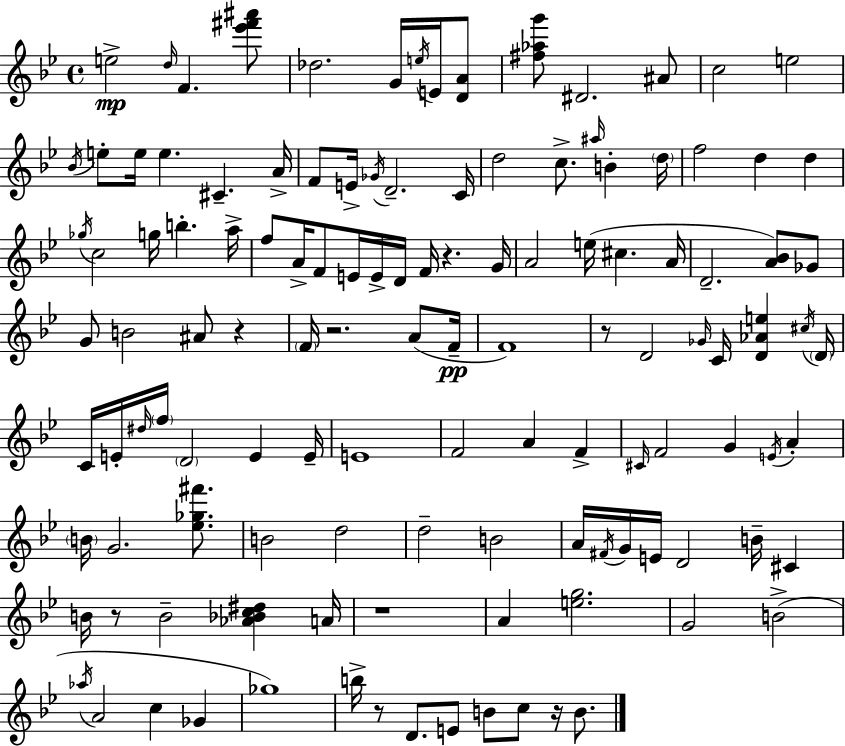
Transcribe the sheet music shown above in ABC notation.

X:1
T:
M:C
L:1/8
K:Bb
!mp!!accent!=e4 {d/2} F3 [_e'^f'^a'] | _d6 G/2 {/=e/2} =E/2 [=DA] | [^f_ag'] ^D6 ^A | c4 =e4 |
{/B/2} .=e =e/2 =e3 !tenuto!^C3 !accent!A/2 | F !accent!=E/2 {/_G/2} !tenuto!D6 C/2 | d4 !accent!c3/2 {^a/2} .=B2 d/2 | f4 d2 d2 |
{/_g/2} c4 =g/2 .=b3 !accent!a/2 | f !accent!A/2 F =E/2 !accent!=E/2 D/2 F/2 z3 G/2 | A4 (=e/2 ^c3 A/2 | !tenuto!D6 [AB]) _G |
G =B4 ^A z2 | F/2 z6 (A !pp!!tenuto!F/2 | F8) | z D4 {_G/2} C/2 [D_A=e]2 {/^c/2} D/2 |
C/2 .=E/2 {^d/2} f/2 =D4 =E2 !tenuto!=E/2 | =E8 | F4 A2 !accent!F2 | {^C/2} F4 G2 {/=E/2} .A2 |
=B/2 G6 [e_g^f']3/2 | =B4 d4 | !tenuto!d4 =B4 | A/2 {/^F/2} G/2 =E/2 D4 !tenuto!=B/2 ^C2 |
=B/2 z !tenuto!=B4 [_A_Bc^d]2 =A/2 | z8 | A2 [=eg]6 | G4 (!accent!=B4 |
{/_a/2} =A4 c2 _G2 | _g8) | !accent!=b/2 z D3/2 =E =B c z/2 =B3/2 |]